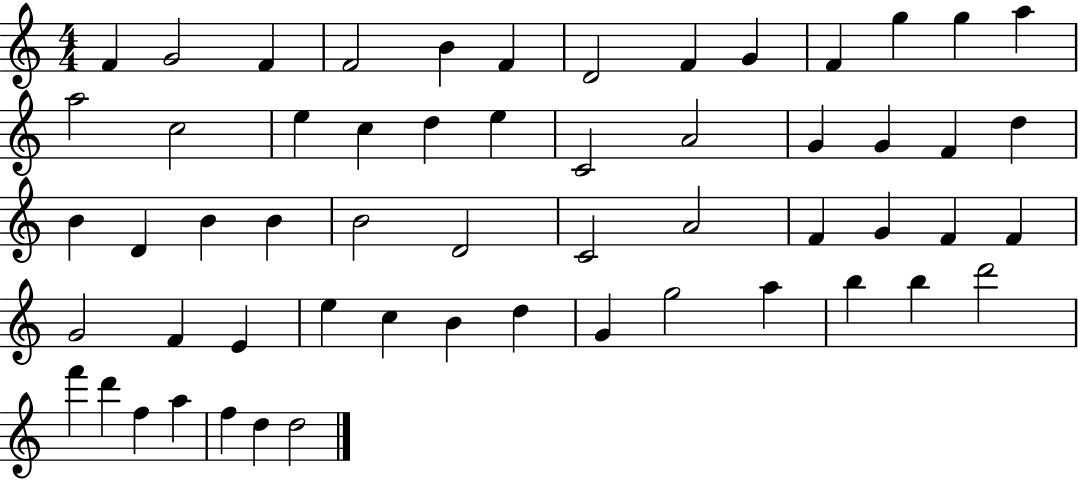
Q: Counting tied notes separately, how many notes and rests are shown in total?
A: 57